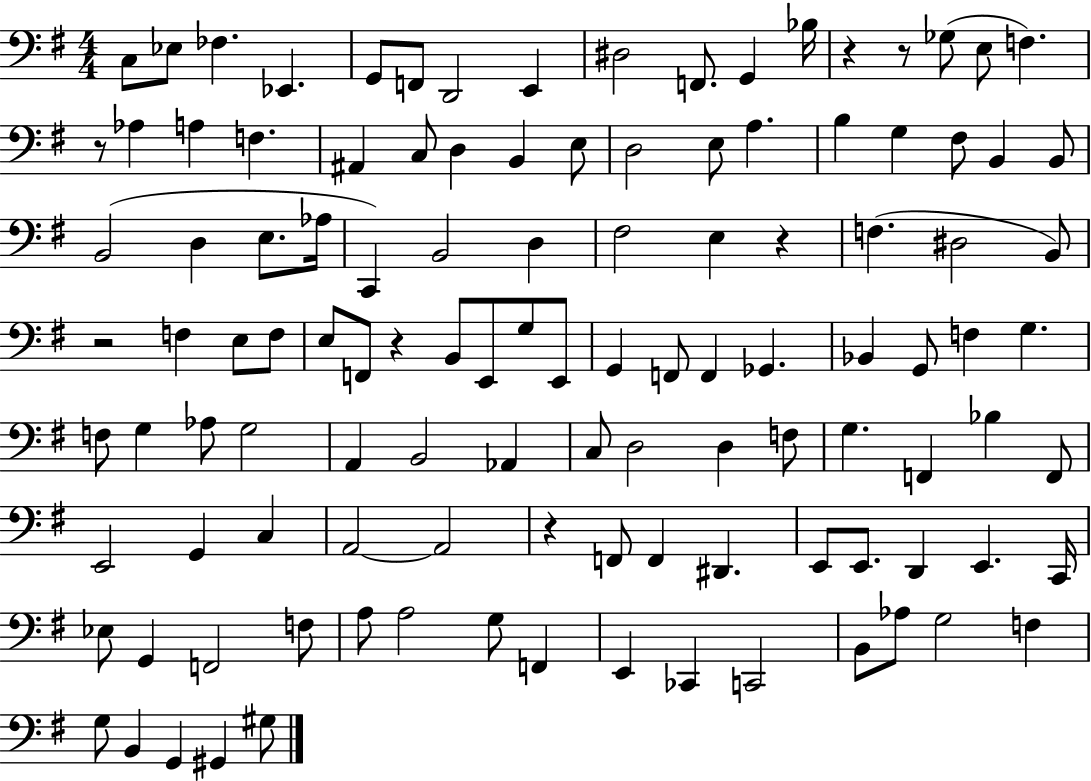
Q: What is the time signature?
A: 4/4